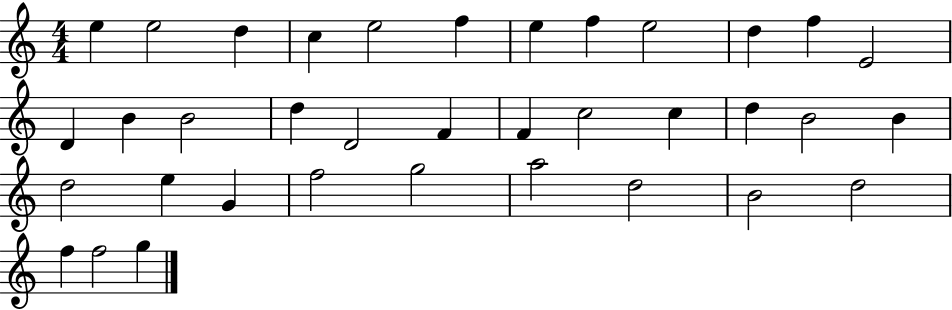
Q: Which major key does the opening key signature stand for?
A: C major